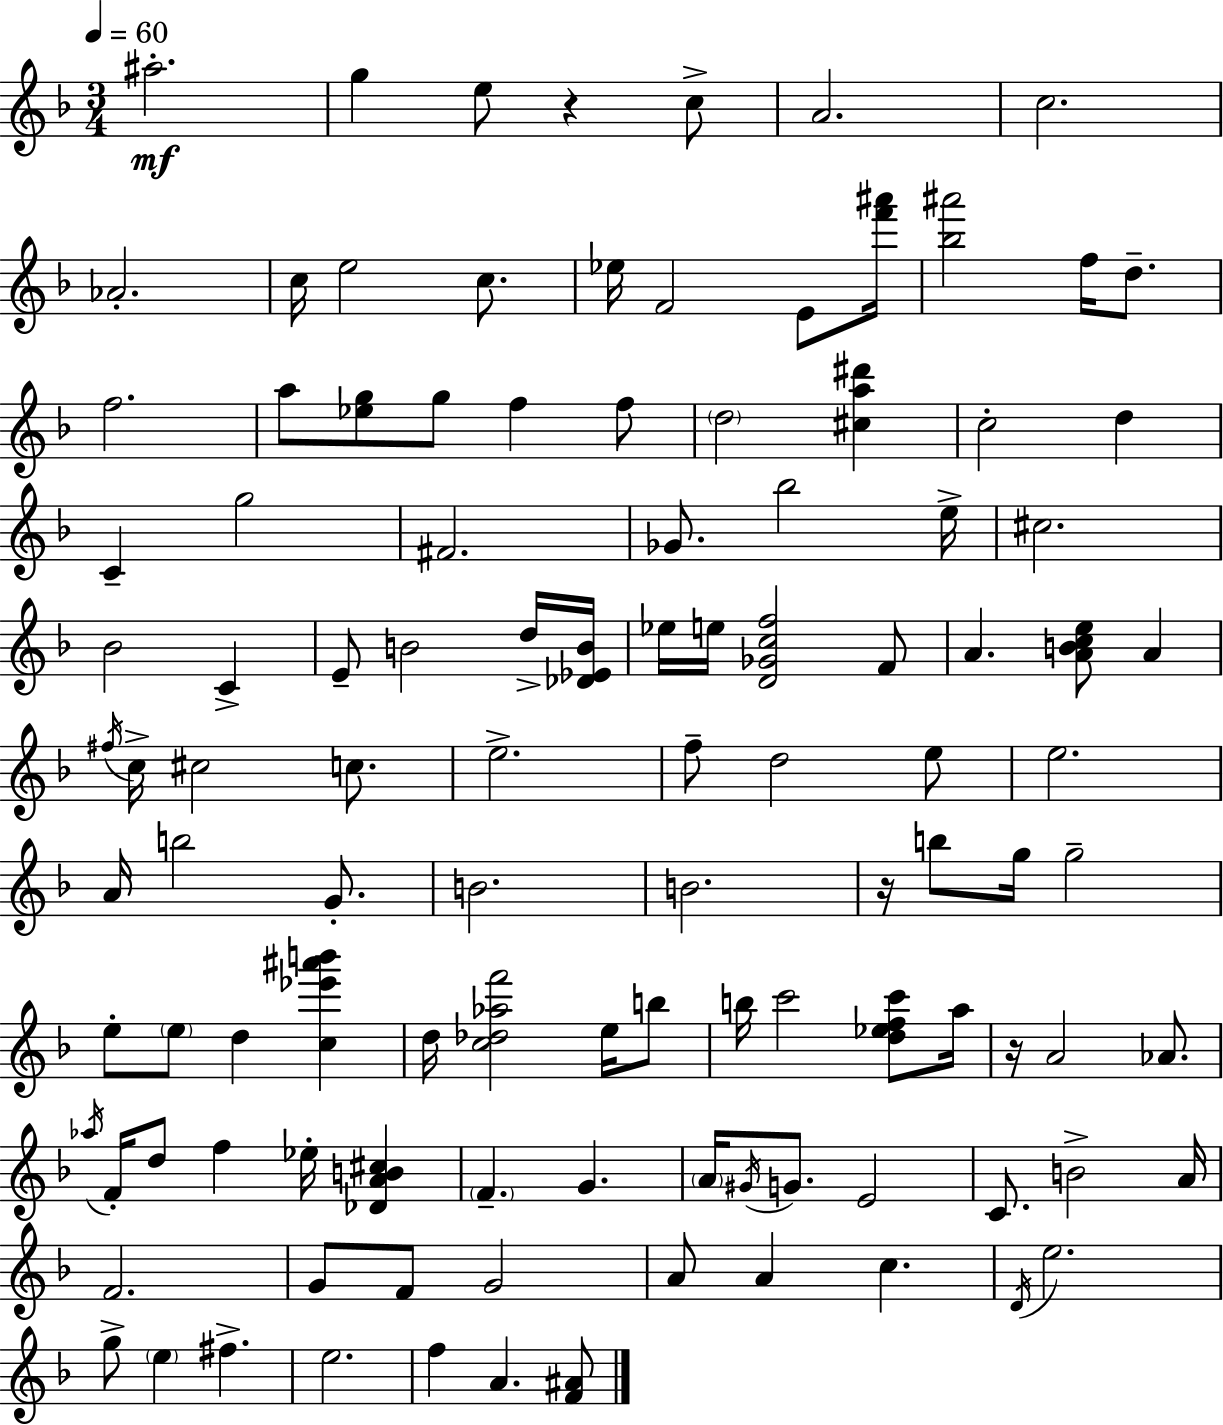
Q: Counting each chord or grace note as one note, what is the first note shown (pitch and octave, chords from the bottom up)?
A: A#5